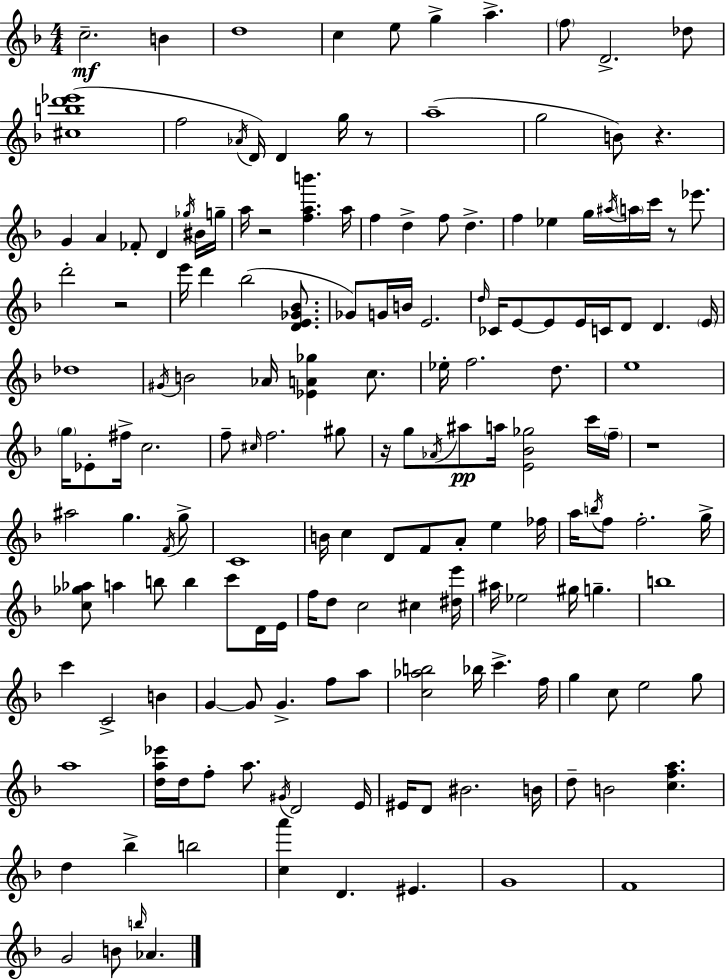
{
  \clef treble
  \numericTimeSignature
  \time 4/4
  \key d \minor
  c''2.--\mf b'4 | d''1 | c''4 e''8 g''4-> a''4.-> | \parenthesize f''8 d'2.-> des''8 | \break <cis'' b'' d''' ees'''>1( | f''2 \acciaccatura { aes'16 } d'16) d'4 g''16 r8 | a''1--( | g''2 b'8) r4. | \break g'4 a'4 fes'8-. d'4 \acciaccatura { ges''16 } bis'16 g''16-- | a''16 r2 <f'' a'' b'''>4. a''16 | f''4 d''4-> f''8 d''4.-> | f''4 ees''4 g''16 \acciaccatura { ais''16 } \parenthesize a''16 c'''16 r8 ees'''8. | \break d'''2-. r2 | e'''16 d'''4 bes''2( <d' e' ges' bes'>8. | ges'8) g'16 b'16 e'2. | \grace { d''16 } ces'16 e'8~ e'8 e'16 c'16 d'8 d'4. \parenthesize e'16 | \break des''1 | \acciaccatura { gis'16 } b'2 aes'16 <ees' a' ges''>4 c''8. | ees''16-. f''2. d''8. | e''1 | \break \parenthesize g''16 ees'8-. fis''16-> c''2. | f''8-- \grace { cis''16 } f''2. gis''8 | r16 g''8 \acciaccatura { aes'16 }\pp ais''8 a''16 <e' bes' ges''>2 c'''16 \parenthesize f''16-- | r1 | \break ais''2 g''4. \acciaccatura { f'16 } g''8-> | c'1 | b'16 c''4 d'8 f'8 a'8-. e''4 fes''16 | a''16 \acciaccatura { b''16 } f''8 f''2.-. g''16-> | \break <c'' ges'' aes''>8 a''4 b''8 b''4 c'''8 d'16 e'16 | f''16 d''8 c''2 cis''4 <dis'' e'''>16 | ais''16 ees''2 gis''16 g''4.-- | b''1 | \break c'''4 c'2-> b'4 | g'4~ g'8 g'4.-> f''8 a''8 | <c'' aes'' b''>2 bes''16 c'''4.-> f''16 | g''4 c''8 e''2 g''8 | \break a''1 | <d'' a'' ees'''>16 d''16 f''8-. a''8. \acciaccatura { gis'16 } d'2 e'16 | eis'16 d'8 bis'2. b'16 | d''8-- b'2 <c'' f'' a''>4. | \break d''4 bes''4-> b''2 | <c'' a'''>4 d'4. eis'4. | g'1 | f'1 | \break g'2 b'8 \grace { b''16 } aes'4. | \bar "|."
}